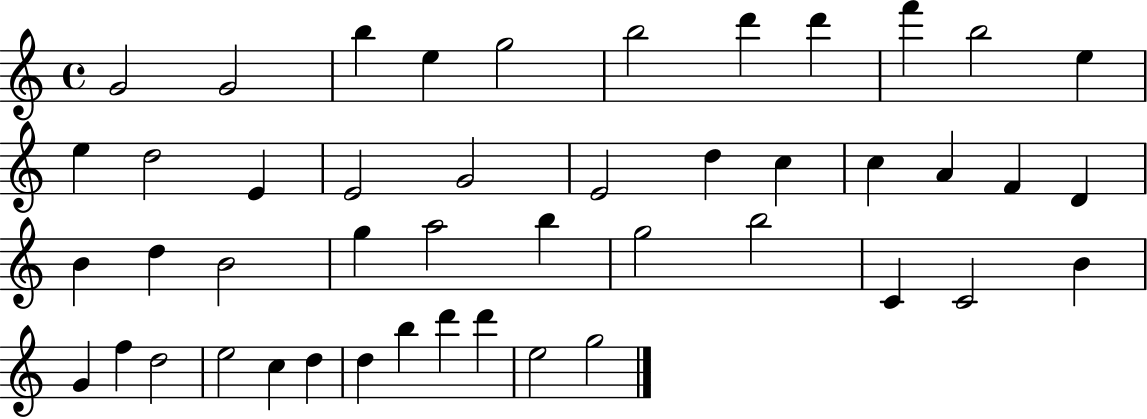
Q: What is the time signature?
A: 4/4